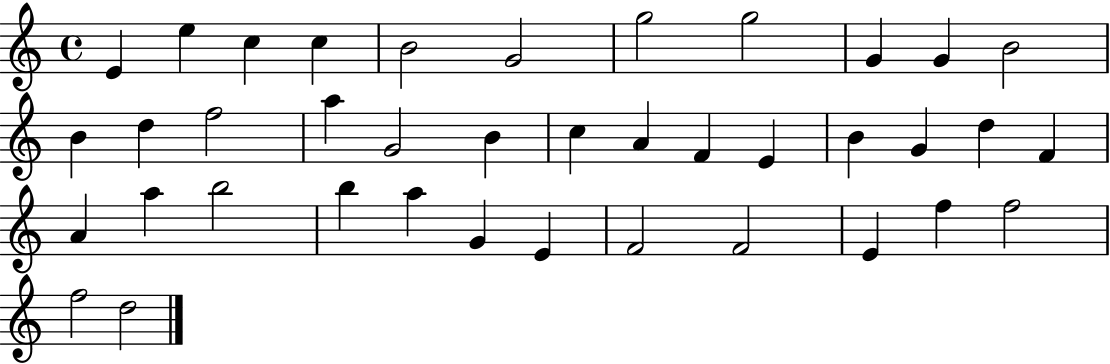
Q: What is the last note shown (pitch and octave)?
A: D5